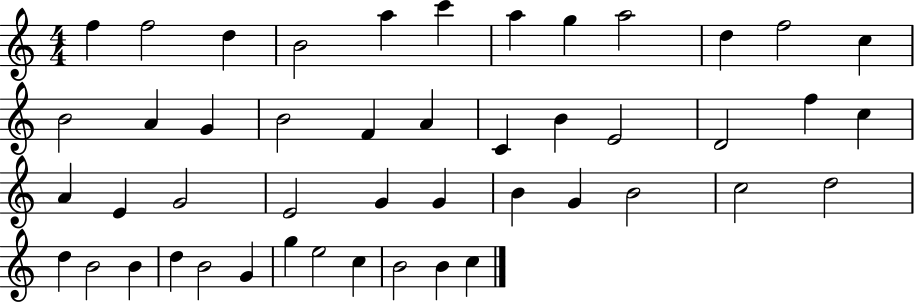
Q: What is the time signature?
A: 4/4